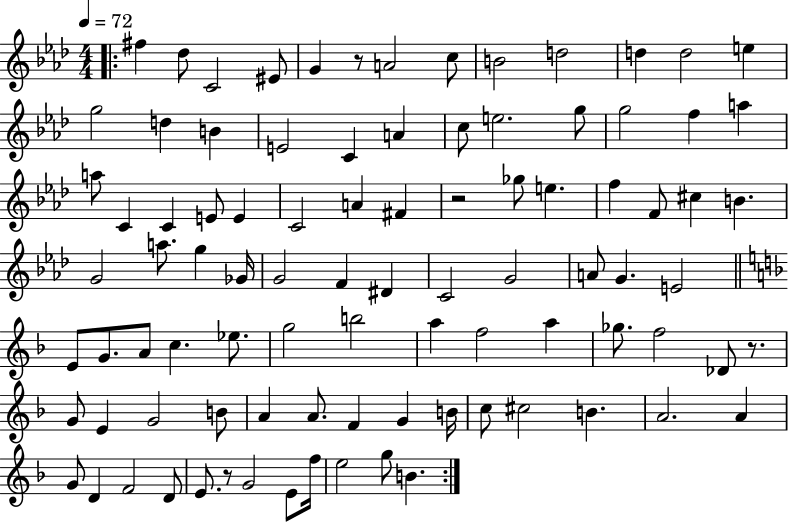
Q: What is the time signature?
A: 4/4